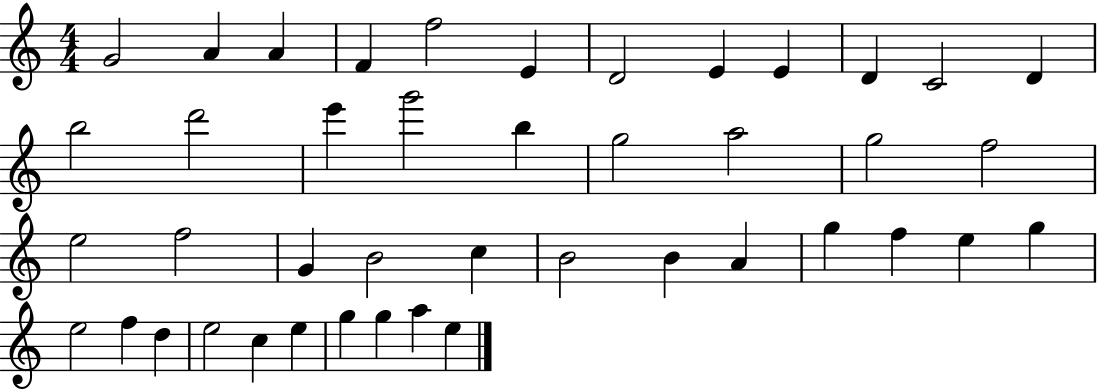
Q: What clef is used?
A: treble